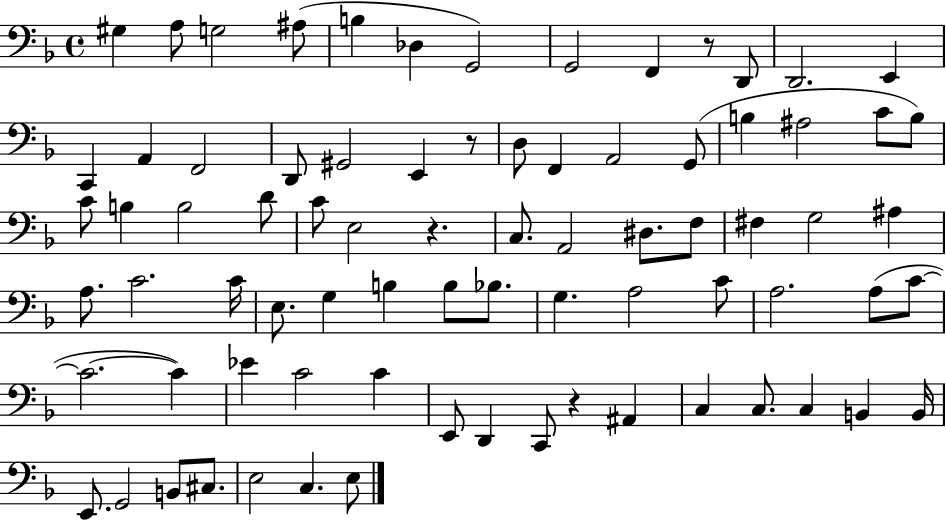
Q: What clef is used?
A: bass